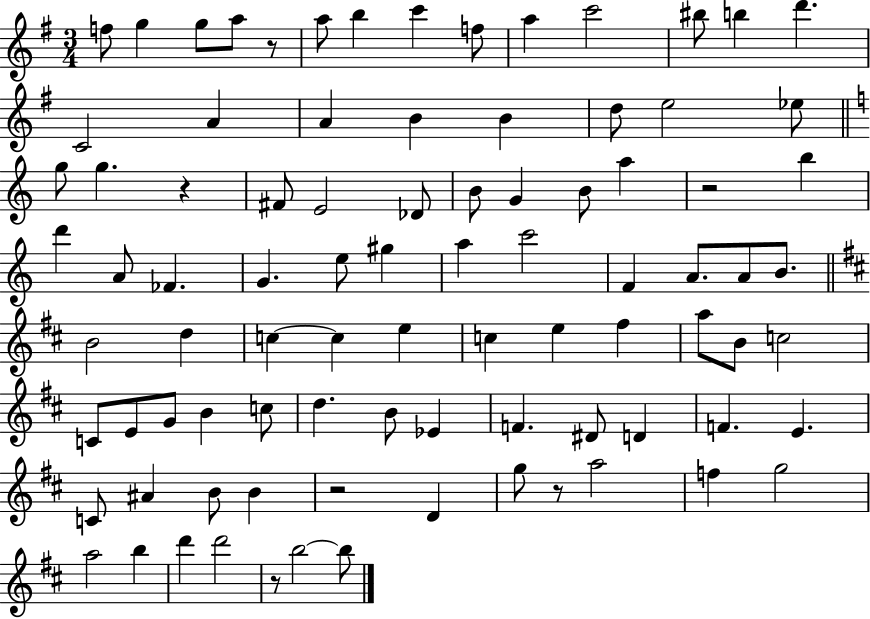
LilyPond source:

{
  \clef treble
  \numericTimeSignature
  \time 3/4
  \key g \major
  f''8 g''4 g''8 a''8 r8 | a''8 b''4 c'''4 f''8 | a''4 c'''2 | bis''8 b''4 d'''4. | \break c'2 a'4 | a'4 b'4 b'4 | d''8 e''2 ees''8 | \bar "||" \break \key c \major g''8 g''4. r4 | fis'8 e'2 des'8 | b'8 g'4 b'8 a''4 | r2 b''4 | \break d'''4 a'8 fes'4. | g'4. e''8 gis''4 | a''4 c'''2 | f'4 a'8. a'8 b'8. | \break \bar "||" \break \key d \major b'2 d''4 | c''4~ c''4 e''4 | c''4 e''4 fis''4 | a''8 b'8 c''2 | \break c'8 e'8 g'8 b'4 c''8 | d''4. b'8 ees'4 | f'4. dis'8 d'4 | f'4. e'4. | \break c'8 ais'4 b'8 b'4 | r2 d'4 | g''8 r8 a''2 | f''4 g''2 | \break a''2 b''4 | d'''4 d'''2 | r8 b''2~ b''8 | \bar "|."
}